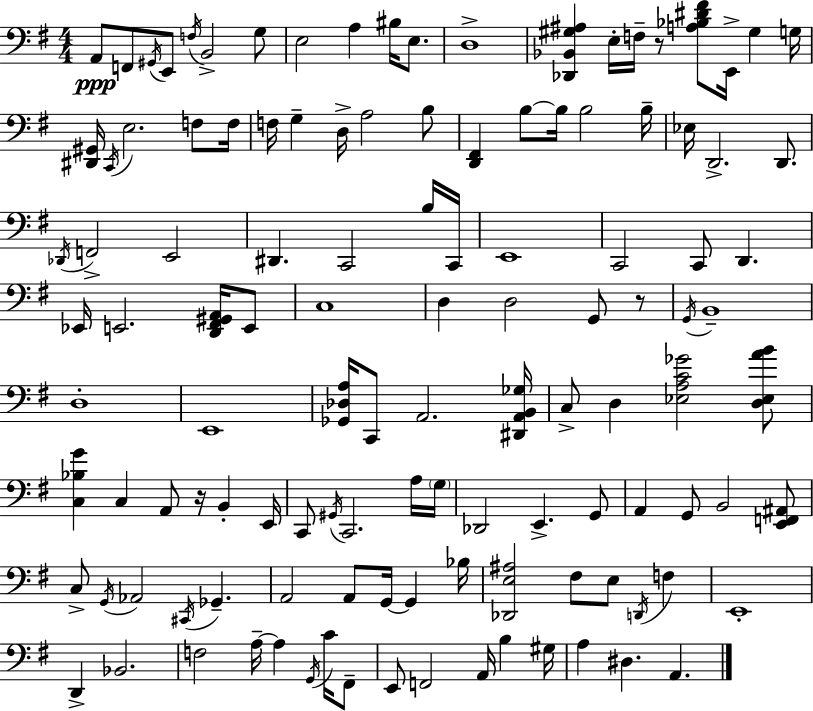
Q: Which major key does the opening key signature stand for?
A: G major